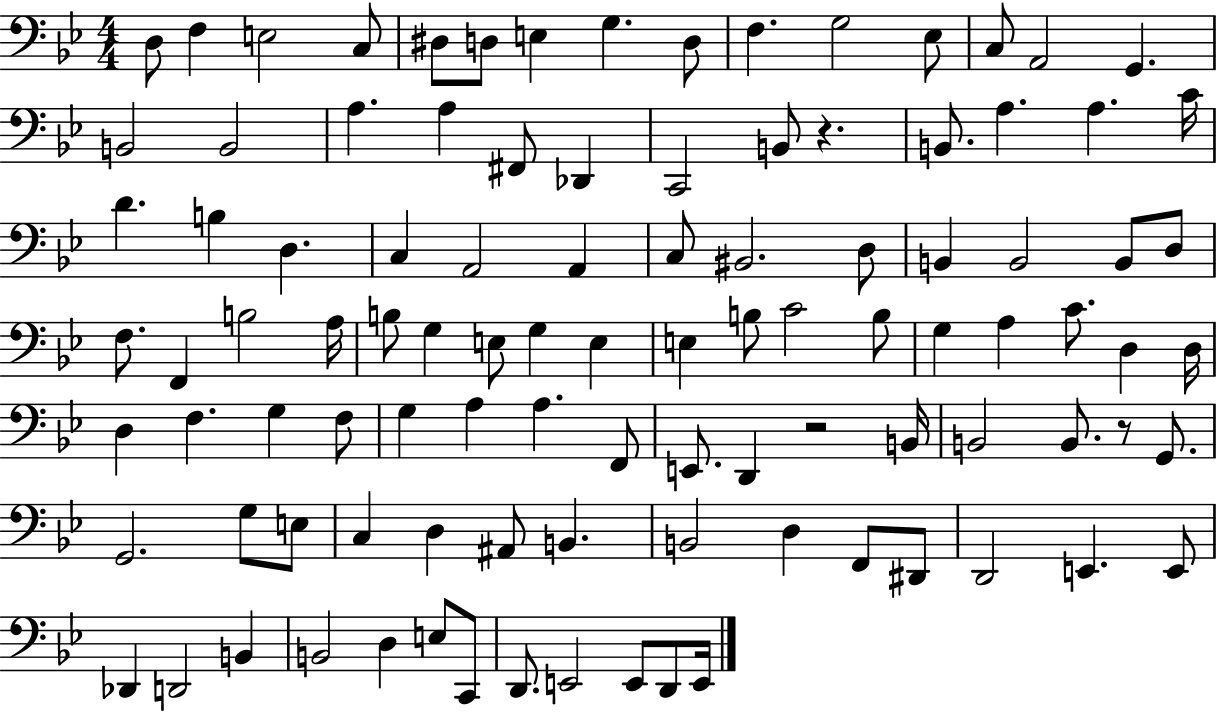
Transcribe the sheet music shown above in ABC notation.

X:1
T:
M:4/4
L:1/8
K:Bb clef=bass
D, F,2 =E,4 C, | ^D, =D, =E,2 G,3 =D, | F,3 G,4 E, | C, A,,4 G,,3 |
=B,,4 =B,,4 | A,3 A,2 ^F,, _D,,2 | C,,4 =B,, z3 | =B,,3/2 A,3 A,3 C/2 |
D3 =B,2 D,3 | C,2 A,,4 A,,2 | C, ^B,,6 D, | =B,,2 =B,,4 =B,, D, |
F,3/2 F,,2 =B,4 A,/2 | =B, G,2 =E, G,2 =E,2 | =E,2 =B, C4 =B, | G,2 A,2 C3/2 D,2 D,/2 |
D,2 F,3 G,2 F, | G,2 A,2 A,3 F,, | =E,,3/2 D,,2 z4 =B,,/2 | =B,,4 =B,,3/2 z G,,3/2 |
G,,6 G, =E, | C,2 D,2 ^A,, =B,,3 | =B,,4 D,2 F,, ^D,, | D,,4 =E,,3 =E,, |
_D,,2 =D,,4 =B,,2 | =B,,4 D,2 =E, C,, | D,,3/2 =E,,4 =E,, D,, =E,,/2 |]